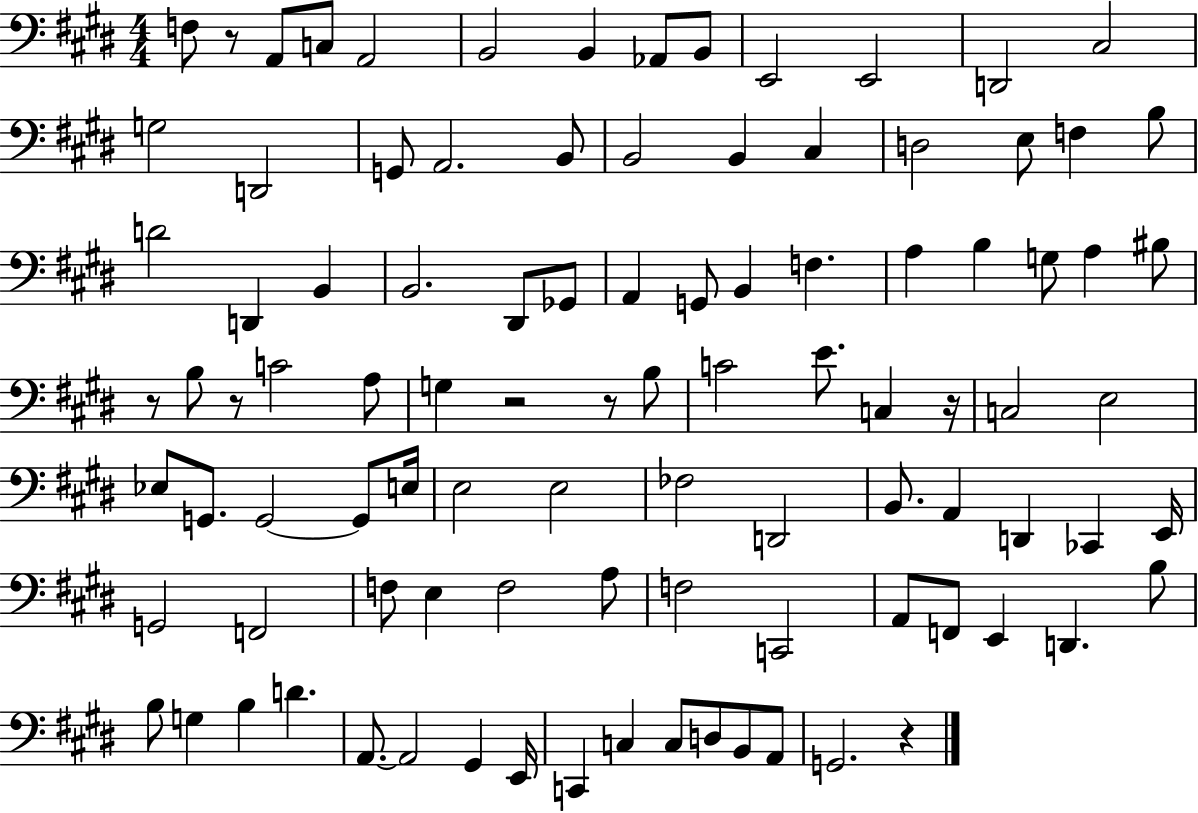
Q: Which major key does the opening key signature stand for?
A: E major